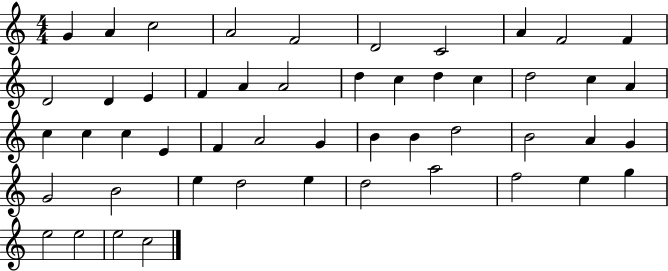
G4/q A4/q C5/h A4/h F4/h D4/h C4/h A4/q F4/h F4/q D4/h D4/q E4/q F4/q A4/q A4/h D5/q C5/q D5/q C5/q D5/h C5/q A4/q C5/q C5/q C5/q E4/q F4/q A4/h G4/q B4/q B4/q D5/h B4/h A4/q G4/q G4/h B4/h E5/q D5/h E5/q D5/h A5/h F5/h E5/q G5/q E5/h E5/h E5/h C5/h